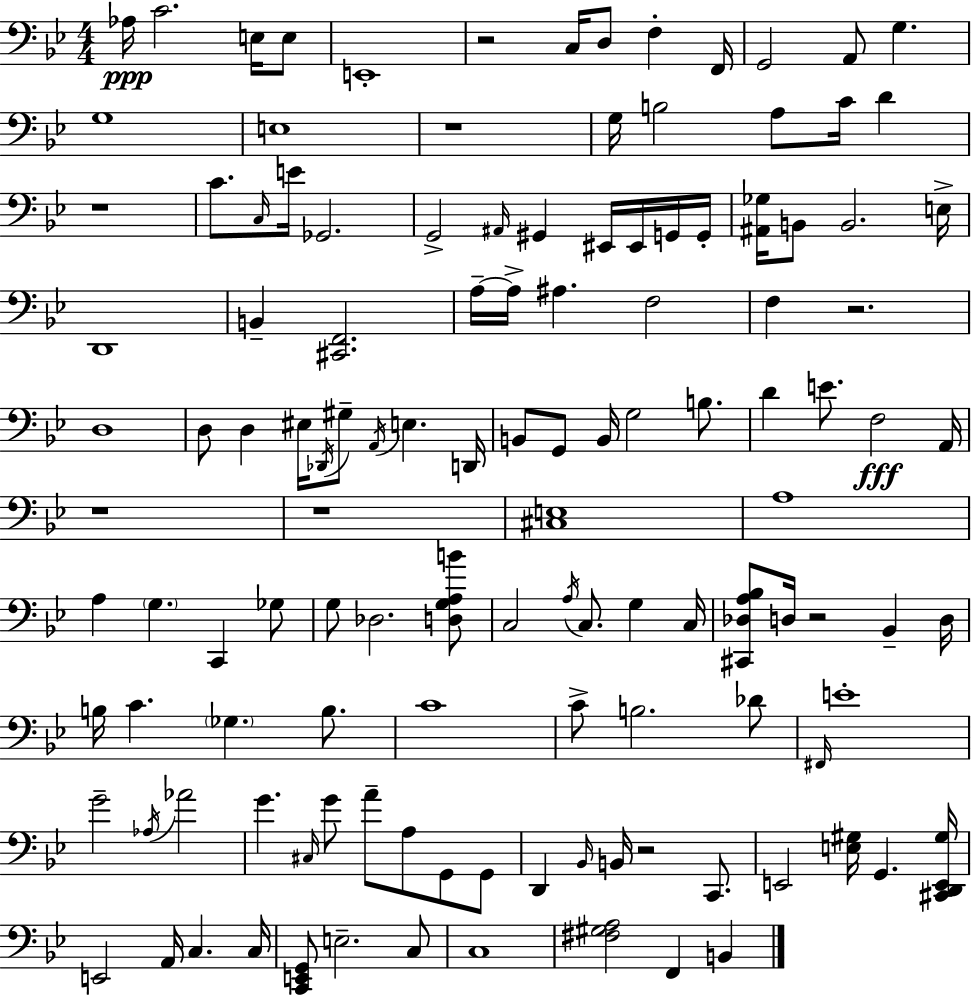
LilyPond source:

{
  \clef bass
  \numericTimeSignature
  \time 4/4
  \key bes \major
  aes16\ppp c'2. e16 e8 | e,1-. | r2 c16 d8 f4-. f,16 | g,2 a,8 g4. | \break g1 | e1 | r1 | g16 b2 a8 c'16 d'4 | \break r1 | c'8. \grace { c16 } e'16 ges,2. | g,2-> \grace { ais,16 } gis,4 eis,16 eis,16 g,16 g,16-. | <ais, ges>16 b,8 b,2. e16-> | \break d,1 | b,4-- <cis, f,>2. | a16--~ a16-> ais4. f2 | f4 r2. | \break d1 | d8 d4 eis16 \acciaccatura { des,16 } gis8-- \acciaccatura { a,16 } e4. d,16 | b,8 g,8 b,16 g2 b8. | d'4 e'8. f2\fff a,16 | \break r1 | r1 | <cis e>1 | a1 | \break a4 \parenthesize g4. c,4 ges8 | g8 des2. <d g a b'>8 | c2 \acciaccatura { a16 } c8. g4 c16 | <cis, des a bes>8 d16 r2 bes,4-- d16 | \break b16 c'4. \parenthesize ges4. b8. | c'1 | c'8-> b2. des'8 | \grace { fis,16 } e'1-. | \break g'2-- \acciaccatura { aes16 } aes'2 | g'4. \grace { cis16 } g'8 a'8-- a8 g,8 g,8 | d,4 \grace { bes,16 } b,16 r2 c,8. | e,2 <e gis>16 g,4. <cis, d, e, gis>16 | \break e,2 a,16 c4. c16 | <c, e, g,>8 e2.-- c8 | c1 | <fis gis a>2 f,4 b,4 | \break \bar "|."
}